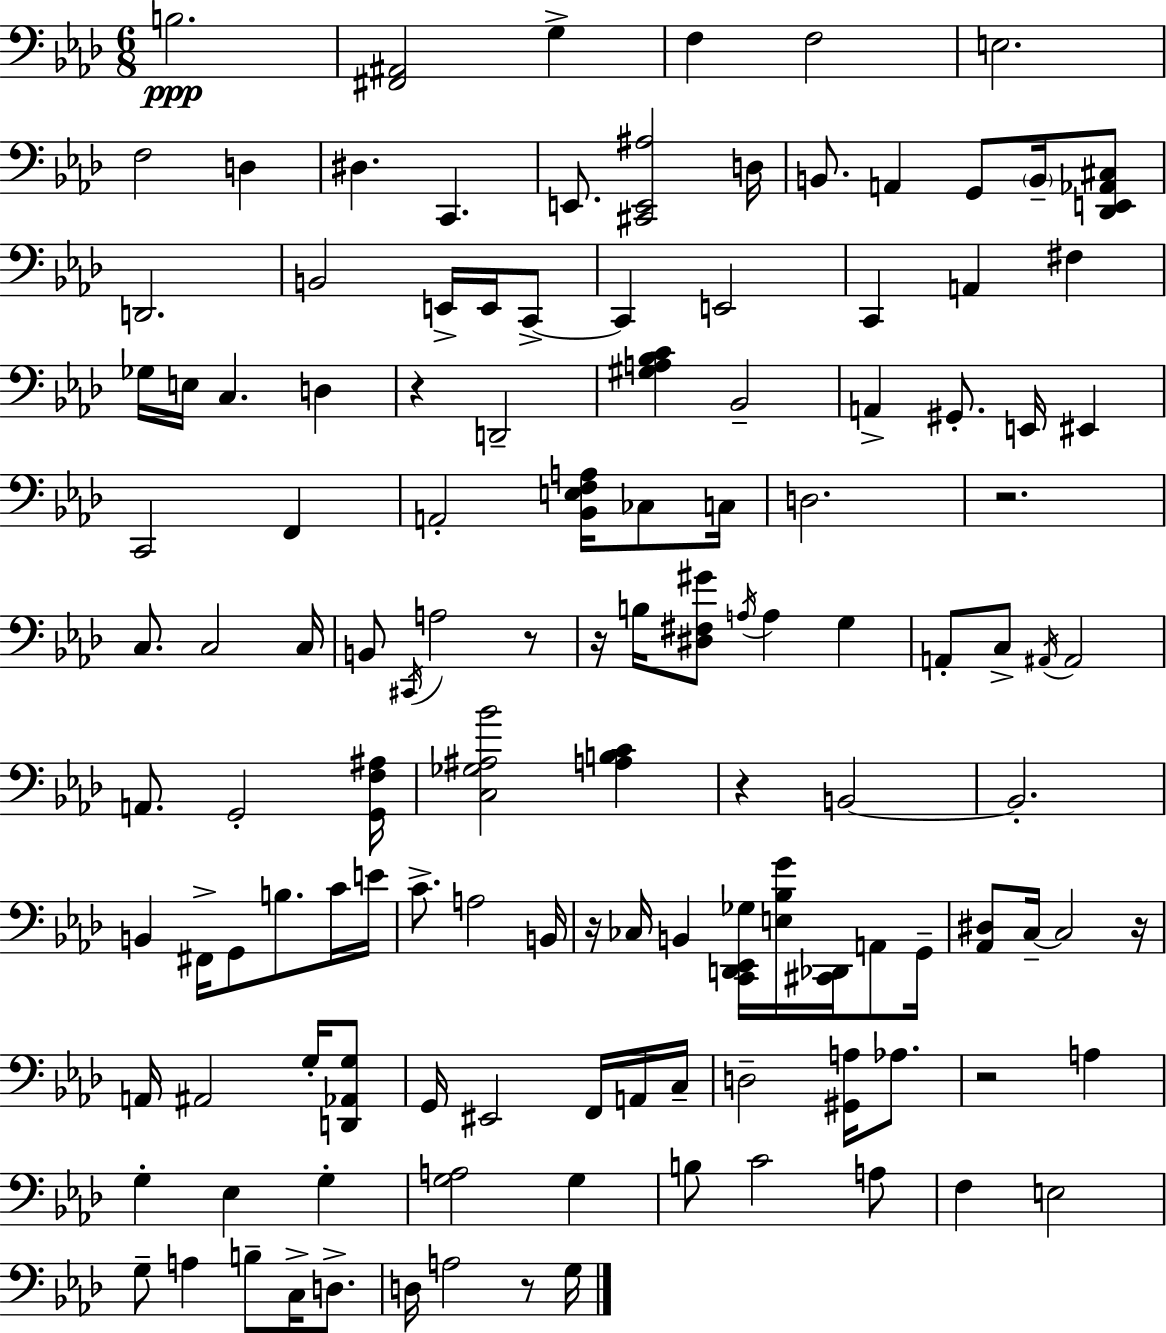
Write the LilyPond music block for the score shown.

{
  \clef bass
  \numericTimeSignature
  \time 6/8
  \key aes \major
  b2.\ppp | <fis, ais,>2 g4-> | f4 f2 | e2. | \break f2 d4 | dis4. c,4. | e,8. <cis, e, ais>2 d16 | b,8. a,4 g,8 \parenthesize b,16-- <des, e, aes, cis>8 | \break d,2. | b,2 e,16-> e,16 c,8->~ | c,4 e,2 | c,4 a,4 fis4 | \break ges16 e16 c4. d4 | r4 d,2-- | <gis a bes c'>4 bes,2-- | a,4-> gis,8.-. e,16 eis,4 | \break c,2 f,4 | a,2-. <bes, e f a>16 ces8 c16 | d2. | r2. | \break c8. c2 c16 | b,8 \acciaccatura { cis,16 } a2 r8 | r16 b16 <dis fis gis'>8 \acciaccatura { a16 } a4 g4 | a,8-. c8-> \acciaccatura { ais,16 } ais,2 | \break a,8. g,2-. <g, f ais>16 | <c ges ais bes'>2 <a b c'>4 | r4 b,2~ | b,2.-. | \break b,4 fis,16-> g,8 b8. c'16 e'16 | c'8.-> a2 b,16 | r16 ces16 b,4 <c, d, ees, ges>16 <e bes g'>16 <cis, des,>16 a,8 g,16-- | <aes, dis>8 c16--~ c2 r16 | \break a,16 ais,2 g16-. <d, aes, g>8 | g,16 eis,2 f,16 a,16 c16-- | d2-- <gis, a>16 aes8. | r2 a4 | \break g4-. ees4 g4-. | <g a>2 g4 | b8 c'2 a8 | f4 e2 | \break g8-- a4 b8-- c16-> d8.-> | d16 a2 r8 g16 | \bar "|."
}